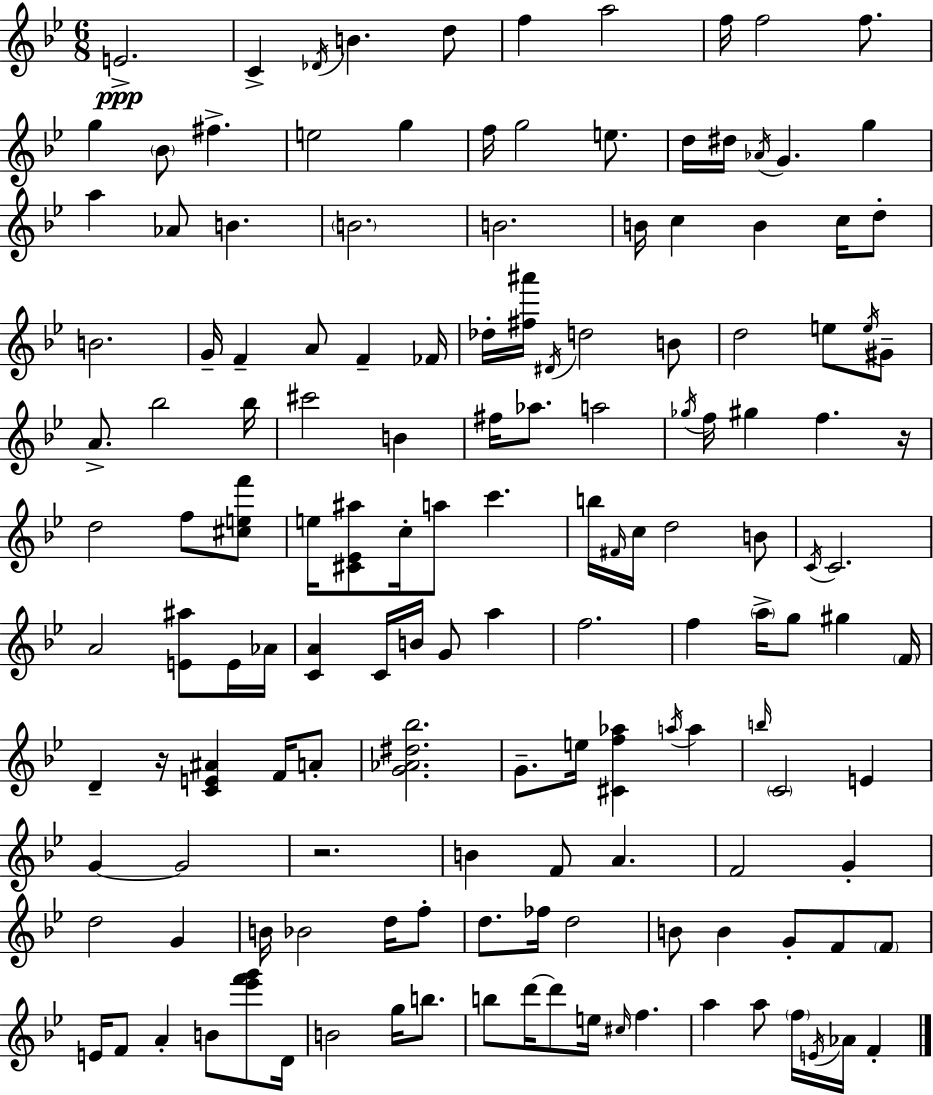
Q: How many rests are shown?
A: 3